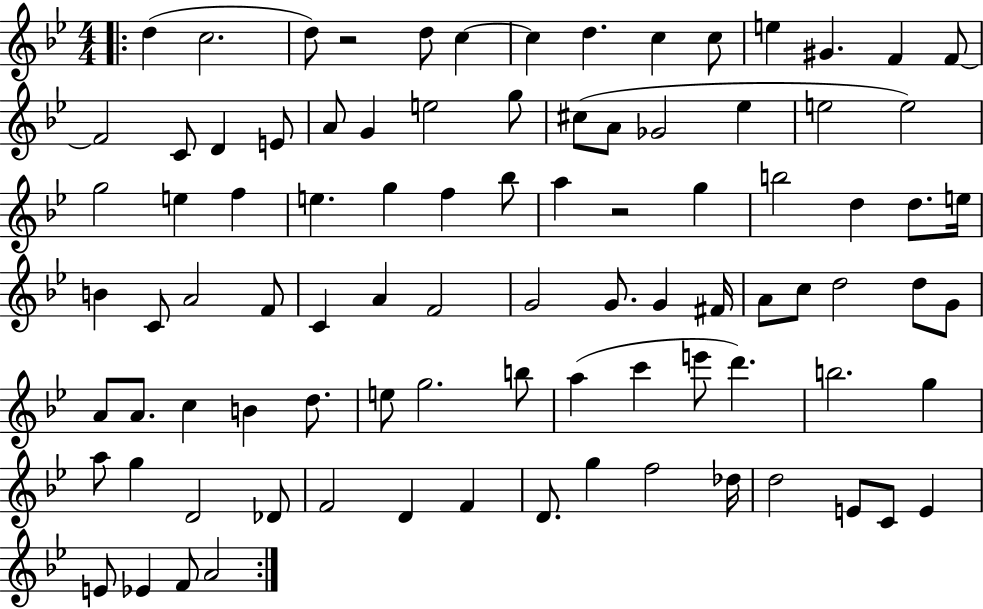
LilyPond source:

{
  \clef treble
  \numericTimeSignature
  \time 4/4
  \key bes \major
  \repeat volta 2 { \bar ".|:" d''4( c''2. | d''8) r2 d''8 c''4~ | c''4 d''4. c''4 c''8 | e''4 gis'4. f'4 f'8~ | \break f'2 c'8 d'4 e'8 | a'8 g'4 e''2 g''8 | cis''8( a'8 ges'2 ees''4 | e''2 e''2) | \break g''2 e''4 f''4 | e''4. g''4 f''4 bes''8 | a''4 r2 g''4 | b''2 d''4 d''8. e''16 | \break b'4 c'8 a'2 f'8 | c'4 a'4 f'2 | g'2 g'8. g'4 fis'16 | a'8 c''8 d''2 d''8 g'8 | \break a'8 a'8. c''4 b'4 d''8. | e''8 g''2. b''8 | a''4( c'''4 e'''8 d'''4.) | b''2. g''4 | \break a''8 g''4 d'2 des'8 | f'2 d'4 f'4 | d'8. g''4 f''2 des''16 | d''2 e'8 c'8 e'4 | \break e'8 ees'4 f'8 a'2 | }
}